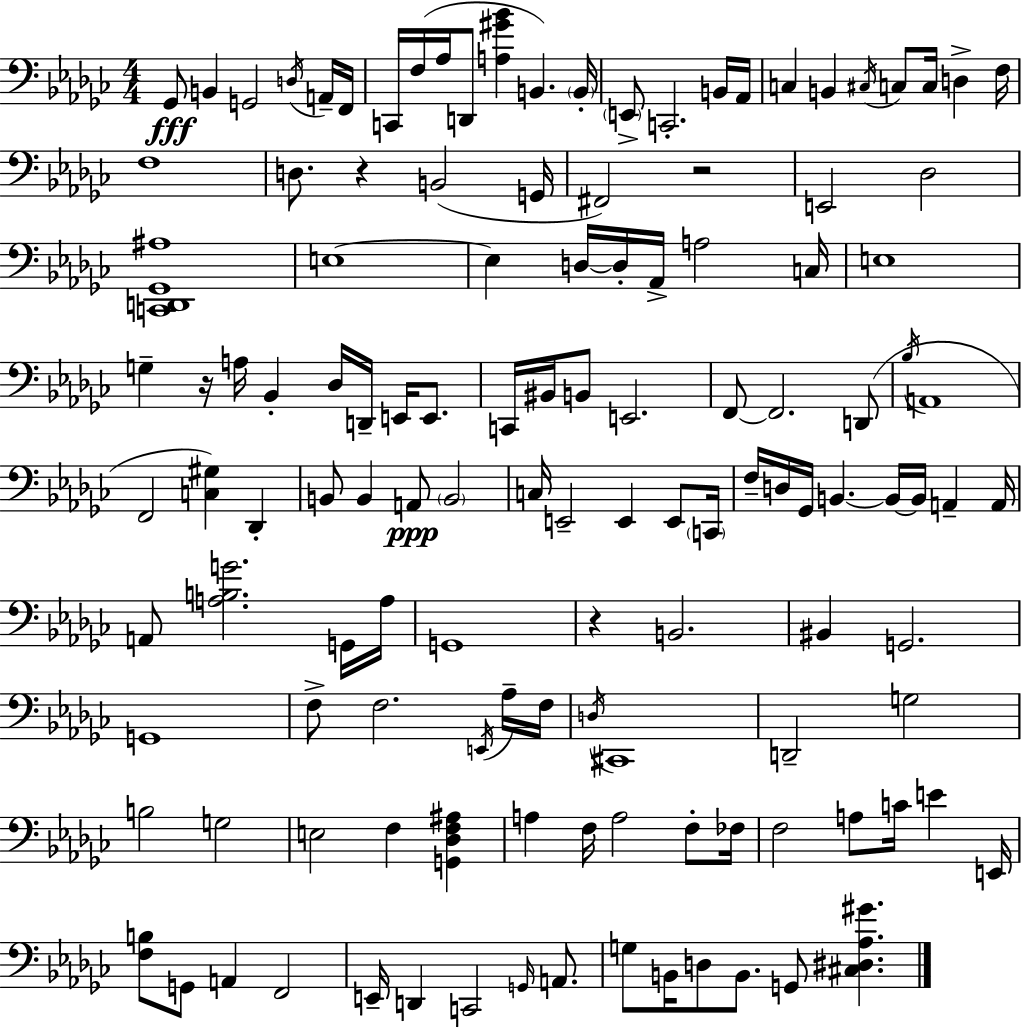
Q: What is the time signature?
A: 4/4